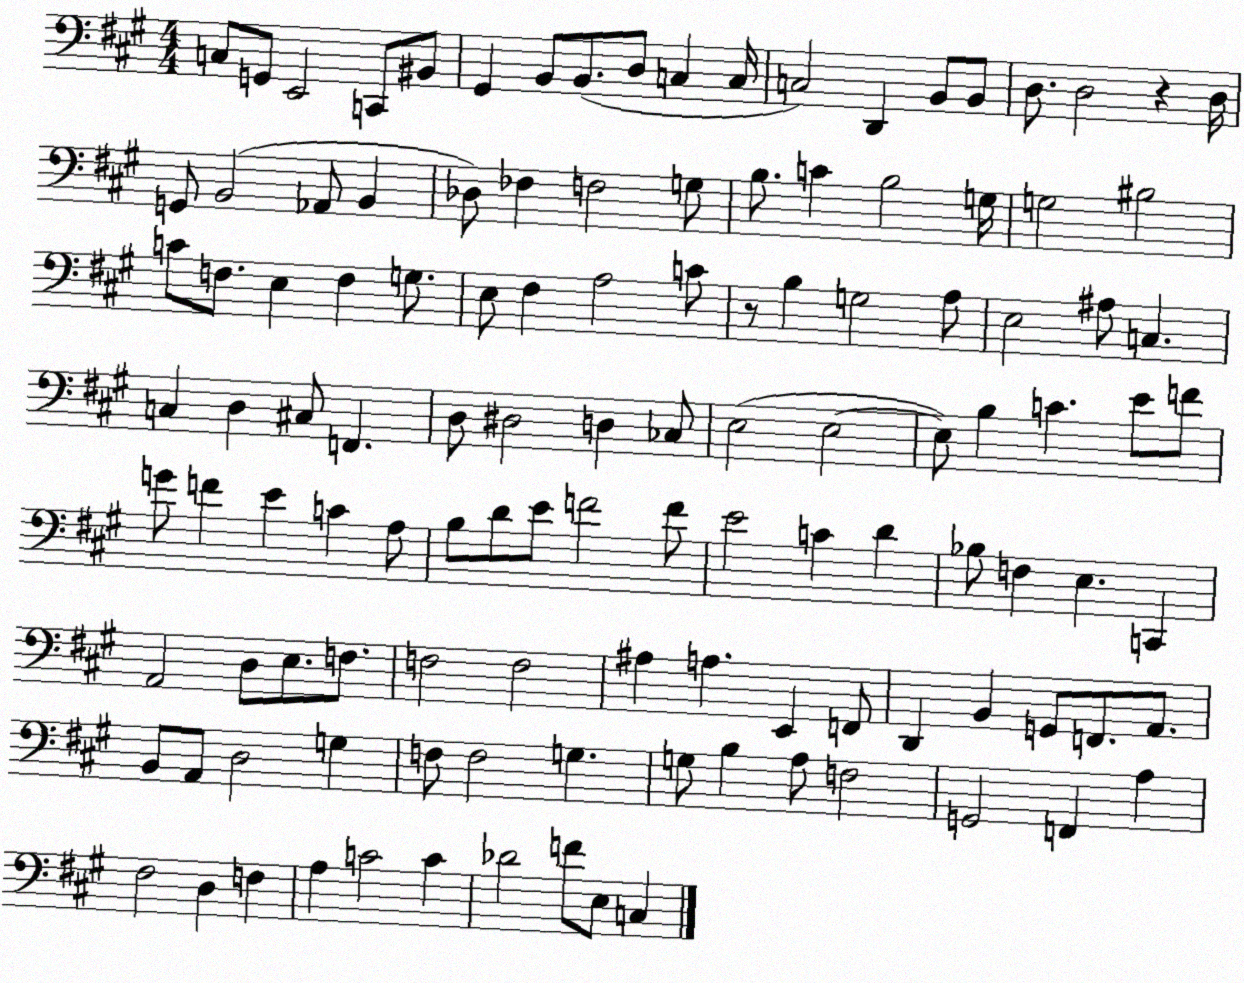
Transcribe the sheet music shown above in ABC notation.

X:1
T:
M:4/4
L:1/8
K:A clef=bass
=C, =G,, E,,4 =C,, ^B,, | G,,2 B,, (B,,3/2 D, =C,2 =C,/2 | =C,4) D,,2 B,, B,, | D,3/2 D,4 z2 D,/2 |
=G,, (B,,4 _A,, B,,2 | _D,) _F,2 =F,4 =G, | B,3/2 =C2 B,4 =G,/2 | =G,4 ^B,4 |
=C =F,3/2 E,2 =F,2 =G,3/2 | E, F,2 A,4 =C | z B,2 =G,4 A, | E,4 ^A, =C,3 |
=C,2 D,2 ^C, =F,,3 | D, ^D,4 =D,2 _C, | (E,4 E,4- | E,) B,2 =C3 E =F |
=G =F2 E2 =C2 A, | B, D E =F4 =F | E4 =C2 D2 | _B, =F,2 E,3 =C,,2 |
A,,4 D, E,3/2 =F,3/2 | =F,4 =F,4 | ^A,2 =A,3 E,,2 =F,, | D,,2 B,,2 =G,, =F,,3/2 A,,3/2 |
B,, A,, D,4 =G,2 | =F, =F,4 =G,3 | =G, B,2 A, =F,4 | =G,,4 =F,,2 A,2 |
F,4 D,2 =F,2 | A,2 =C4 =C2 | _D4 =F E, =C,2 |]